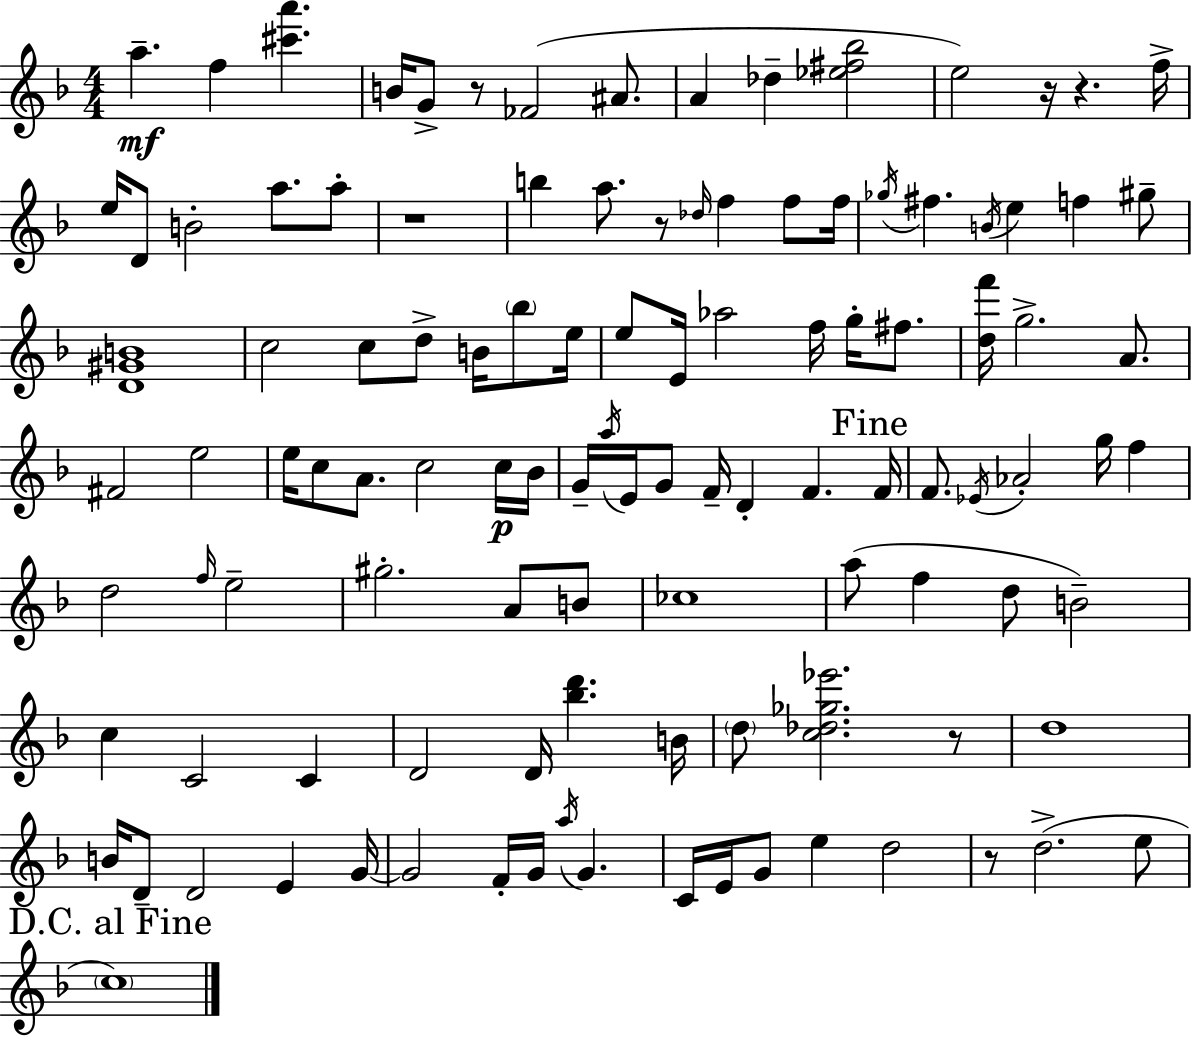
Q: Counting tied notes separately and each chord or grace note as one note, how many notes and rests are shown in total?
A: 112